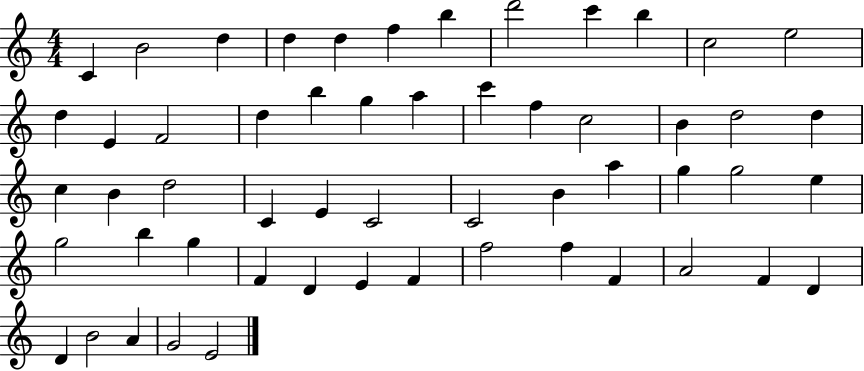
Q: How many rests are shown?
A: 0